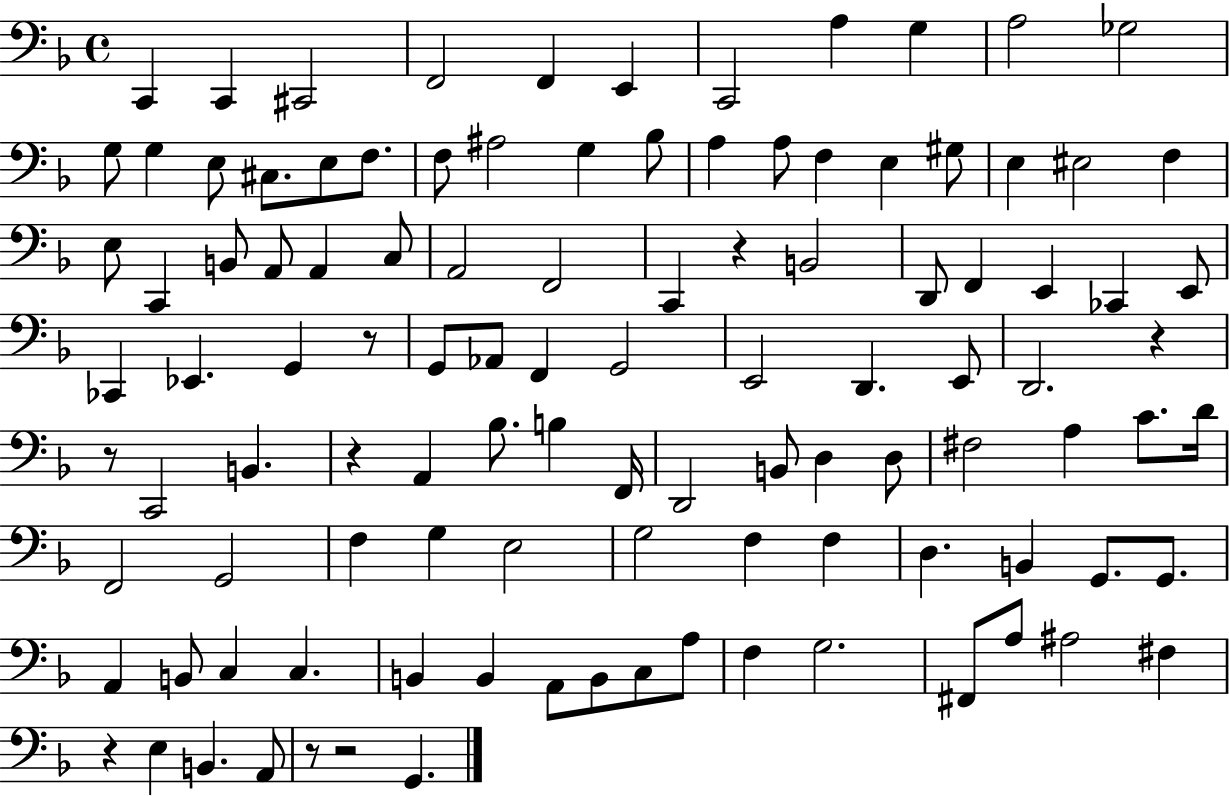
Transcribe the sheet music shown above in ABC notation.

X:1
T:
M:C
L:1/8
K:F clef=bass
C,,2 C,,2 ^C,,4 | F,,4 F,,2 E,,2 | C,,4 A,2 G,2 | A,4 _G,4 |
G, G,2 E, ^C,3/2 E, F,3/2 | F, ^A,4 G,2 B, | A,2 A, F,2 E,2 ^G, | E,2 ^E,4 F,2 |
E, C,,2 =B,, A,, A,,2 C, | A,,4 F,,4 | C,,2 z2 =B,,4 | D,, F,,2 E,,2 _C,,2 E,, |
_C,,2 _E,,3 G,,2 z | G,, _A,, F,,2 G,,4 | E,,4 D,,3 E,, | D,,6 z2 |
z C,,4 =B,,3 | z2 A,,2 B,3/2 =B,2 F,,/2 | D,,4 =B,, D,2 D, | ^F,4 A,2 C3/2 D/2 |
F,,4 G,,4 | F,2 G,2 E,4 | G,4 F,2 F,2 | D,3 =B,,2 G,,3/2 G,,3/2 |
A,,2 =B,, C,2 C,3 | =B,,2 =B,,2 A,, =B,, C, A, | F,2 G,6 | ^F,, A, ^A,4 ^F,2 |
z2 E,2 =B,,3 A,, | z z4 G,,3 |]